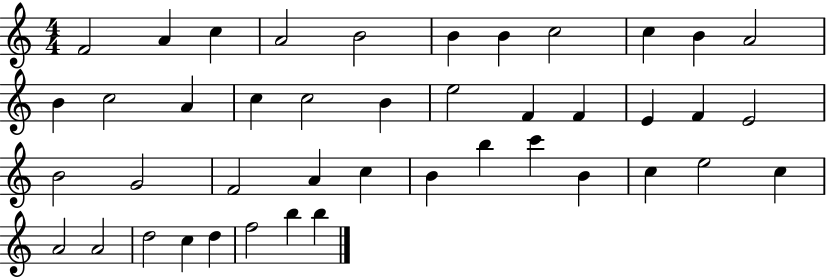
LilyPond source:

{
  \clef treble
  \numericTimeSignature
  \time 4/4
  \key c \major
  f'2 a'4 c''4 | a'2 b'2 | b'4 b'4 c''2 | c''4 b'4 a'2 | \break b'4 c''2 a'4 | c''4 c''2 b'4 | e''2 f'4 f'4 | e'4 f'4 e'2 | \break b'2 g'2 | f'2 a'4 c''4 | b'4 b''4 c'''4 b'4 | c''4 e''2 c''4 | \break a'2 a'2 | d''2 c''4 d''4 | f''2 b''4 b''4 | \bar "|."
}